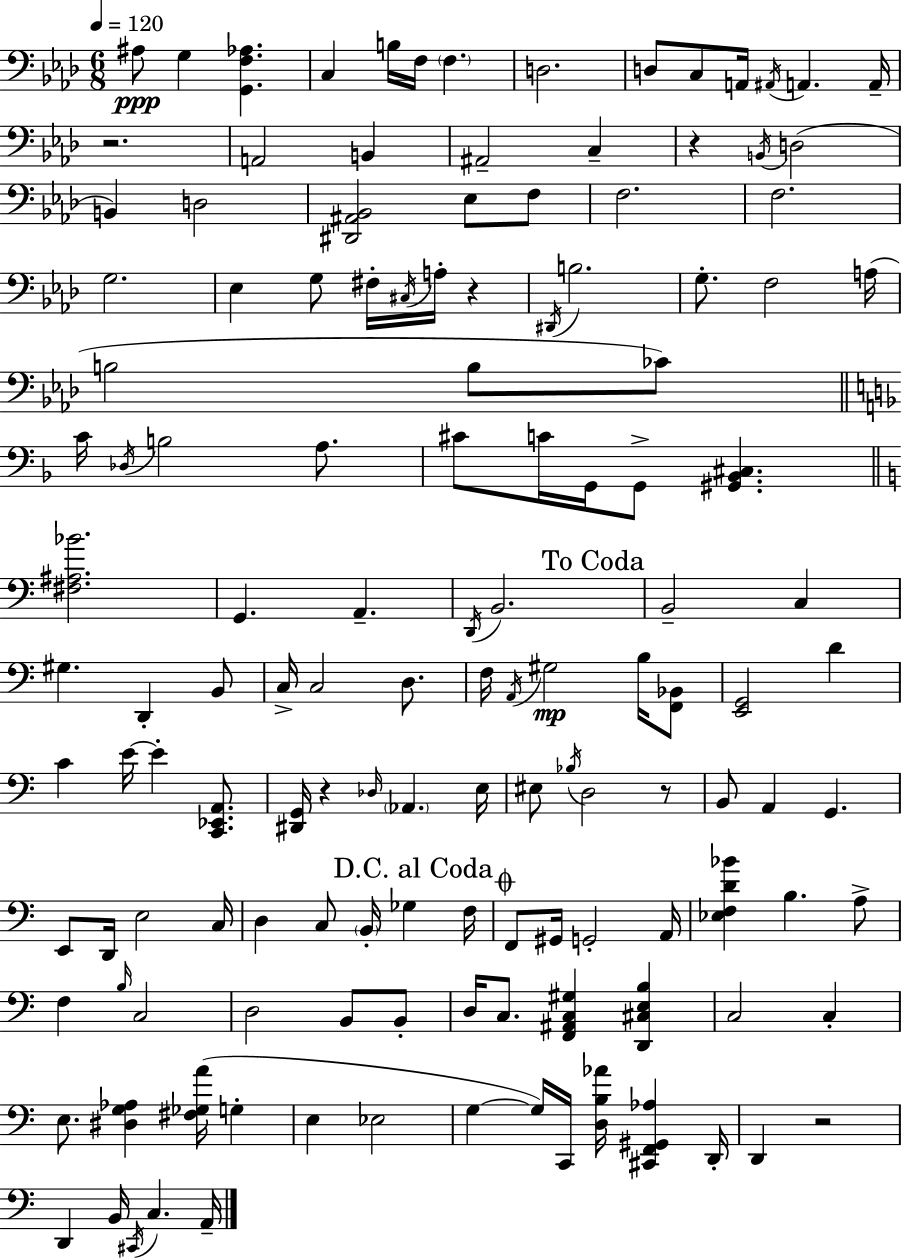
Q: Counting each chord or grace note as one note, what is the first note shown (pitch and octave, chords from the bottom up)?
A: A#3